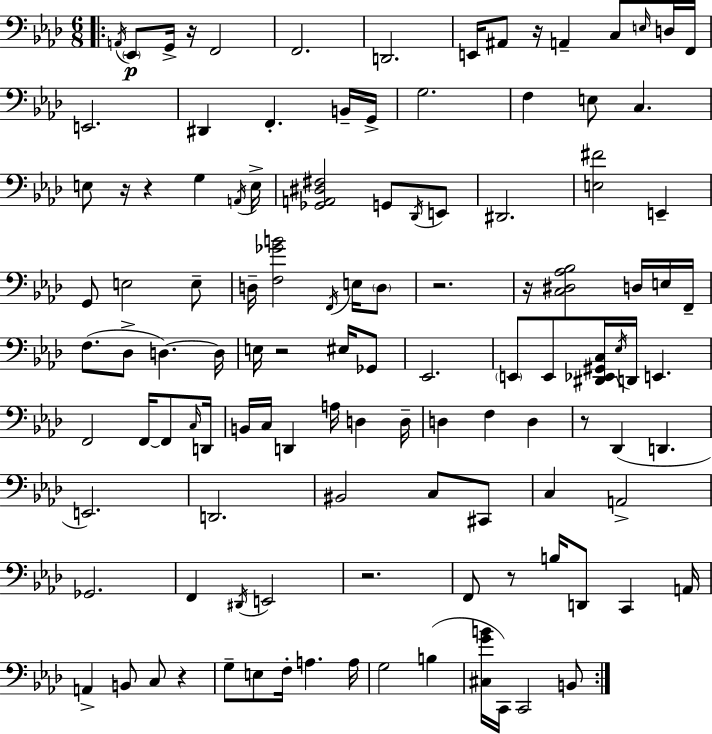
X:1
T:
M:6/8
L:1/8
K:Fm clef=bass
|: {/=A,,/2} !p!E,, !accent!G,,/2 z/2 F,,4 | F,,6 | =D,,6 | =E,,/2 ^A,, z/2 !tenuto!=A,,2 C, {=E,/2} =D,/2 F,,/2 |
=E,,6 | ^D,,2 .F,,3 !tenuto!=B,,/2 !accent!G,,/2 | G,6 | F,2 =E, C,3 |
=E, z/2 z2 G,2 {/=A,,/2} !accent!=E,/2 | [_G,,=A,,^D,^F,]4 =G,, {/_D,,/2} =E,, | ^D,,6 | [=E,^F]4 !tenuto!=E,,2 |
G,, =E,4 !tenuto!=E, | !tenuto!=D,/2 [F,_G=B]4 {/F,,/2} =E,/2 =D, | z6 | z/2 [C,^D,A,B,]4 =D,/2 =E,/2 !tenuto!F,,/2 |
(F,3/2 !accent!D, =D,3-) =D,/2 | =E,/2 z4 ^E,/2 _G,, | E,,6 | =E,, =E,, [^D,,_E,,^G,,C,]/2 {/_E,/2} =D,,/2 =E,,3 |
F,,4 F,,/2- F,, {C,/2} =D,,/2 | =B,,/2 C,/2 =D,,2 =A,/2 =D,2 !tenuto!=D,/2 | =D,2 F,2 =D,2 | z (D,,2 =D,,3 |
=E,,6) | =D,,6 | ^B,,4 C, ^C,, | C,2 !accent!=A,,4 |
_G,,6 | F,,2 {/^D,,/2} =E,,4 | z6 | F,, z =B,/2 =D,, C,,2 =A,,/2 |
!accent!=A,,2 =B,, C, z2 | !tenuto!G, =E, .F,/2 =A,3 =A,/2 | G,4 (=B,2 | [^C,G=B]/2 =C,,/2) =C,,4 =B,, :|